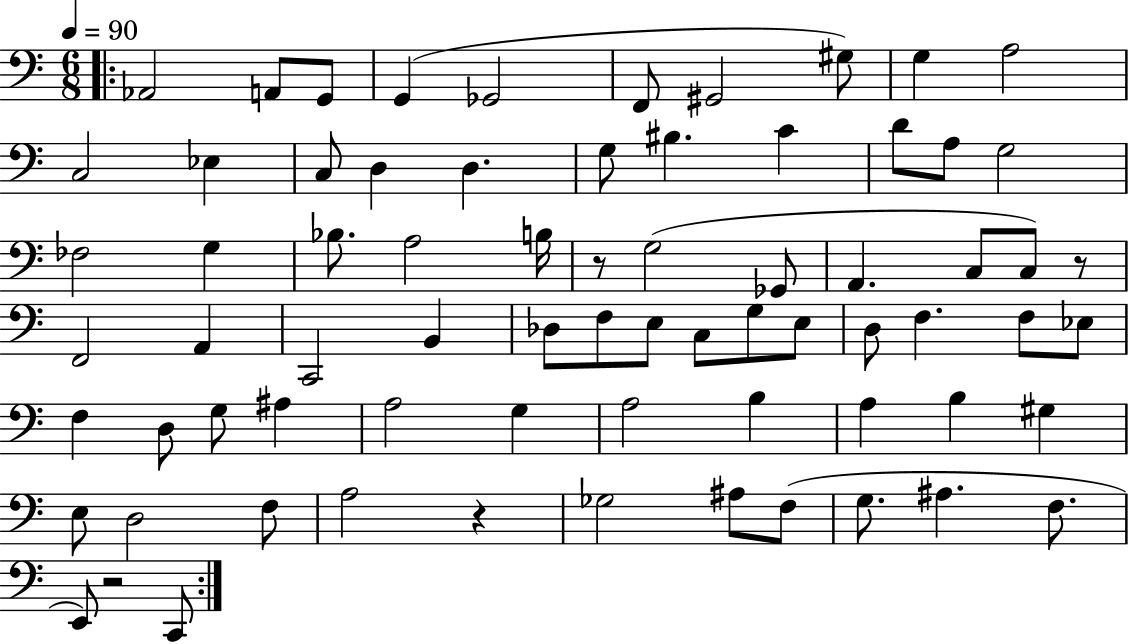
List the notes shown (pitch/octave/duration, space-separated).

Ab2/h A2/e G2/e G2/q Gb2/h F2/e G#2/h G#3/e G3/q A3/h C3/h Eb3/q C3/e D3/q D3/q. G3/e B#3/q. C4/q D4/e A3/e G3/h Fb3/h G3/q Bb3/e. A3/h B3/s R/e G3/h Gb2/e A2/q. C3/e C3/e R/e F2/h A2/q C2/h B2/q Db3/e F3/e E3/e C3/e G3/e E3/e D3/e F3/q. F3/e Eb3/e F3/q D3/e G3/e A#3/q A3/h G3/q A3/h B3/q A3/q B3/q G#3/q E3/e D3/h F3/e A3/h R/q Gb3/h A#3/e F3/e G3/e. A#3/q. F3/e. E2/e R/h C2/e